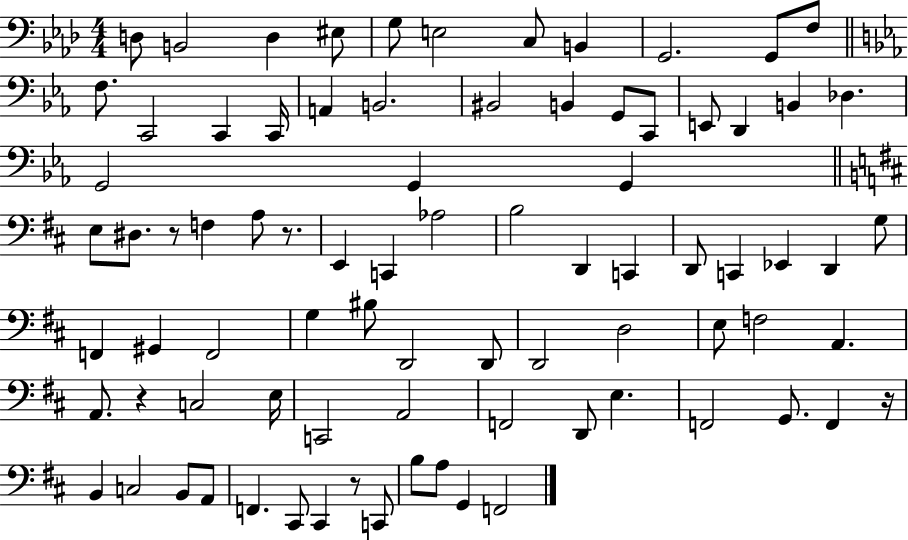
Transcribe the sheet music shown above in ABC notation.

X:1
T:
M:4/4
L:1/8
K:Ab clef=bass
=D, =B,,4 =D,2 ^E, | G, =E,4 C, =B,,2 | G,,6 G,, F, ||
K:Eb clef=bass
F,3/2 C,,4 C,,2 C,,/2 | =A,,2 =B,,6 | ^B,,4 =B,,2 G,, C,, | =E,, D,,2 =B,,2 _D,3 |
G,,4 G,,2 G,,2 ||
K:D clef=bass
E, ^D,3/2 z =F,2 A, z3/2 | E,,2 =C,,2 _A,4 | B,4 D,,2 =C,,2 | D,, =C,,2 _E,,2 D,,2 G, |
=F,,2 ^G,,2 =F,,4 | G,2 ^B, D,,4 D,, | D,,4 D,4 | E, =F,4 A,,3 |
A,,3/2 z2 =C,4 E,/2 | =C,,4 A,,4 | =F,,4 D,, E,3 | =F,,4 G,,3/2 =F,,2 z/2 |
B,,2 =C,4 B,, A,, | =F,,3 C,, C,,2 z =C,, | B, A, G,,2 =F,,4 |]